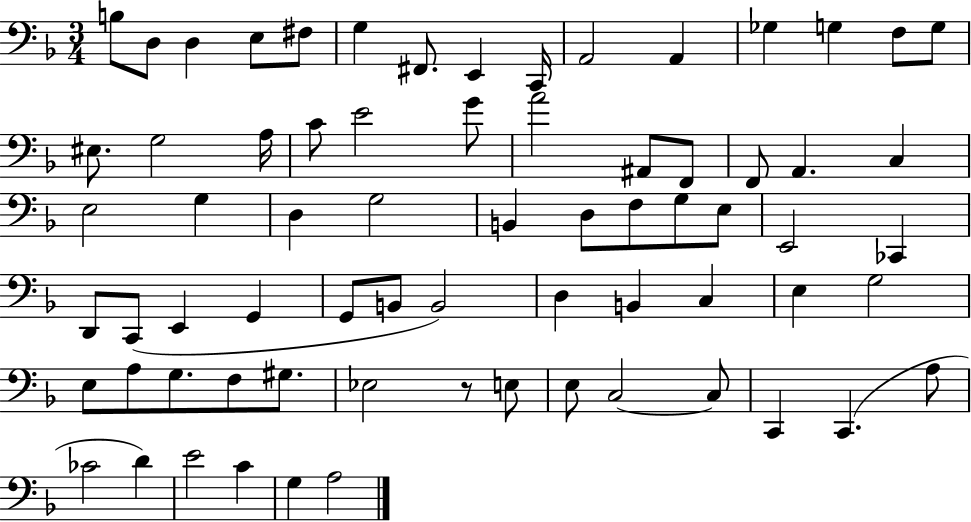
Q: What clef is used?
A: bass